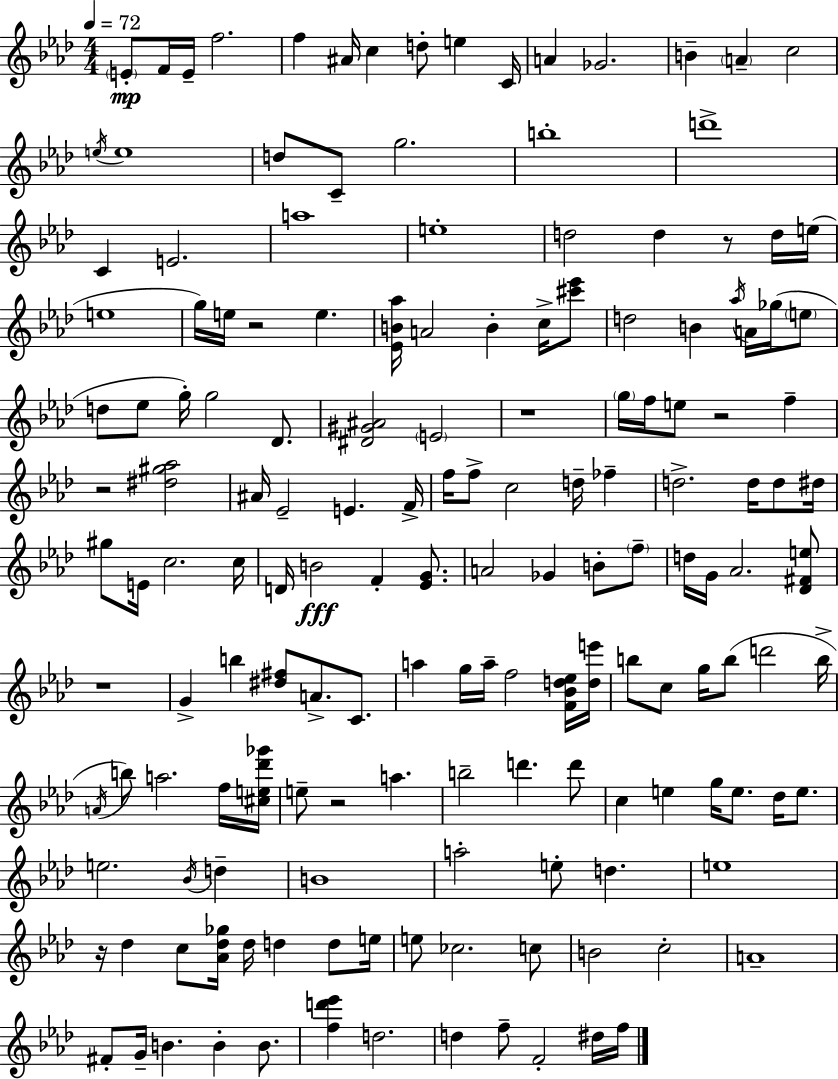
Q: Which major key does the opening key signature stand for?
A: Ab major